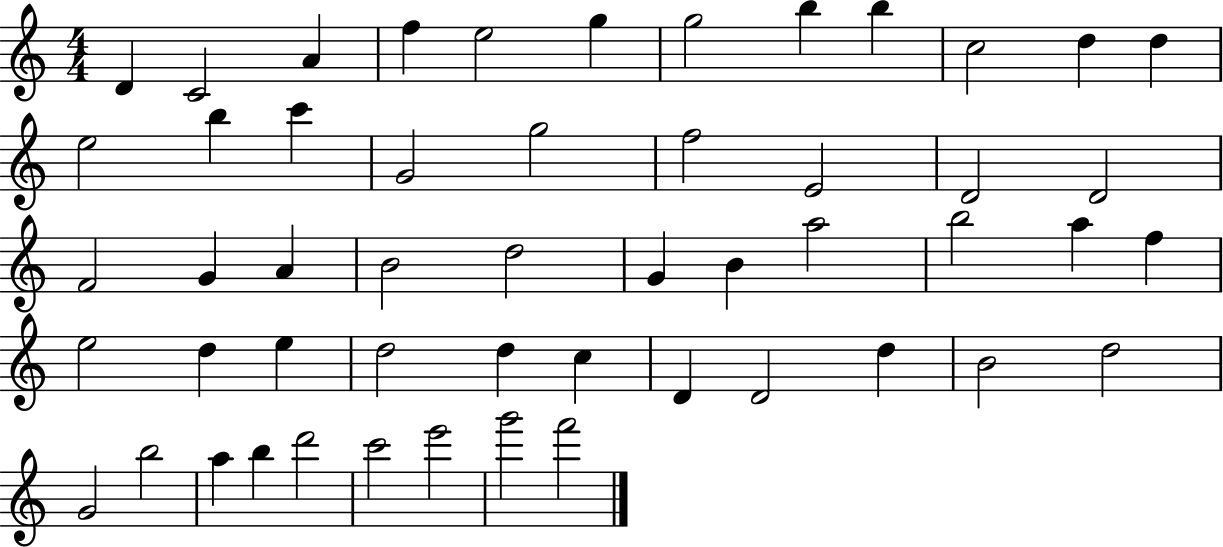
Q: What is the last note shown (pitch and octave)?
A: F6